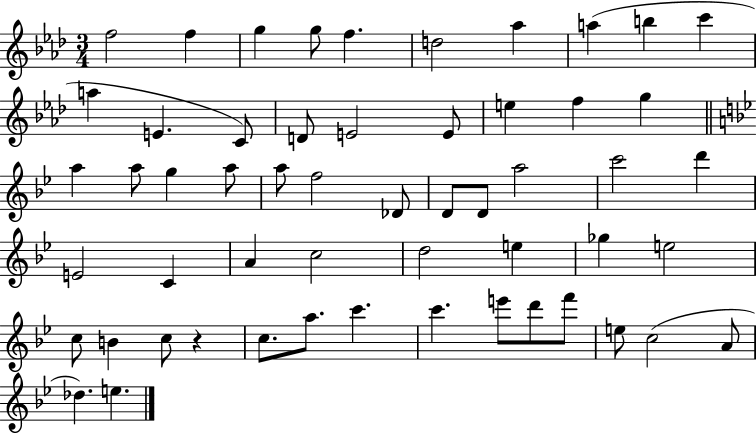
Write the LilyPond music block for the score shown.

{
  \clef treble
  \numericTimeSignature
  \time 3/4
  \key aes \major
  f''2 f''4 | g''4 g''8 f''4. | d''2 aes''4 | a''4( b''4 c'''4 | \break a''4 e'4. c'8) | d'8 e'2 e'8 | e''4 f''4 g''4 | \bar "||" \break \key bes \major a''4 a''8 g''4 a''8 | a''8 f''2 des'8 | d'8 d'8 a''2 | c'''2 d'''4 | \break e'2 c'4 | a'4 c''2 | d''2 e''4 | ges''4 e''2 | \break c''8 b'4 c''8 r4 | c''8. a''8. c'''4. | c'''4. e'''8 d'''8 f'''8 | e''8 c''2( a'8 | \break des''4.) e''4. | \bar "|."
}